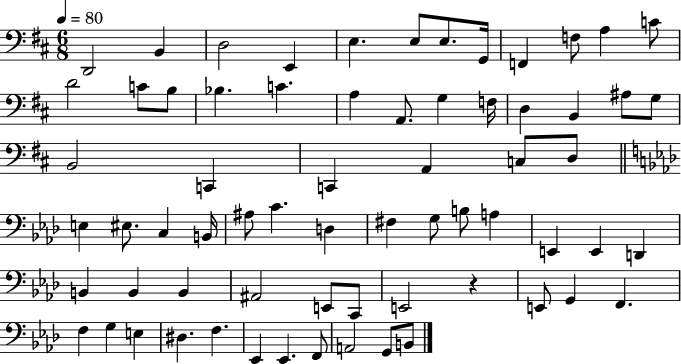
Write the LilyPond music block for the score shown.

{
  \clef bass
  \numericTimeSignature
  \time 6/8
  \key d \major
  \tempo 4 = 80
  d,2 b,4 | d2 e,4 | e4. e8 e8. g,16 | f,4 f8 a4 c'8 | \break d'2 c'8 b8 | bes4. c'4. | a4 a,8. g4 f16 | d4 b,4 ais8 g8 | \break b,2 c,4 | c,4 a,4 c8 d8 | \bar "||" \break \key aes \major e4 eis8. c4 b,16 | ais8 c'4. d4 | fis4 g8 b8 a4 | e,4 e,4 d,4 | \break b,4 b,4 b,4 | ais,2 e,8 c,8 | e,2 r4 | e,8 g,4 f,4. | \break f4 g4 e4 | dis4. f4. | ees,4 ees,4. f,8 | a,2 g,8 b,8 | \break \bar "|."
}